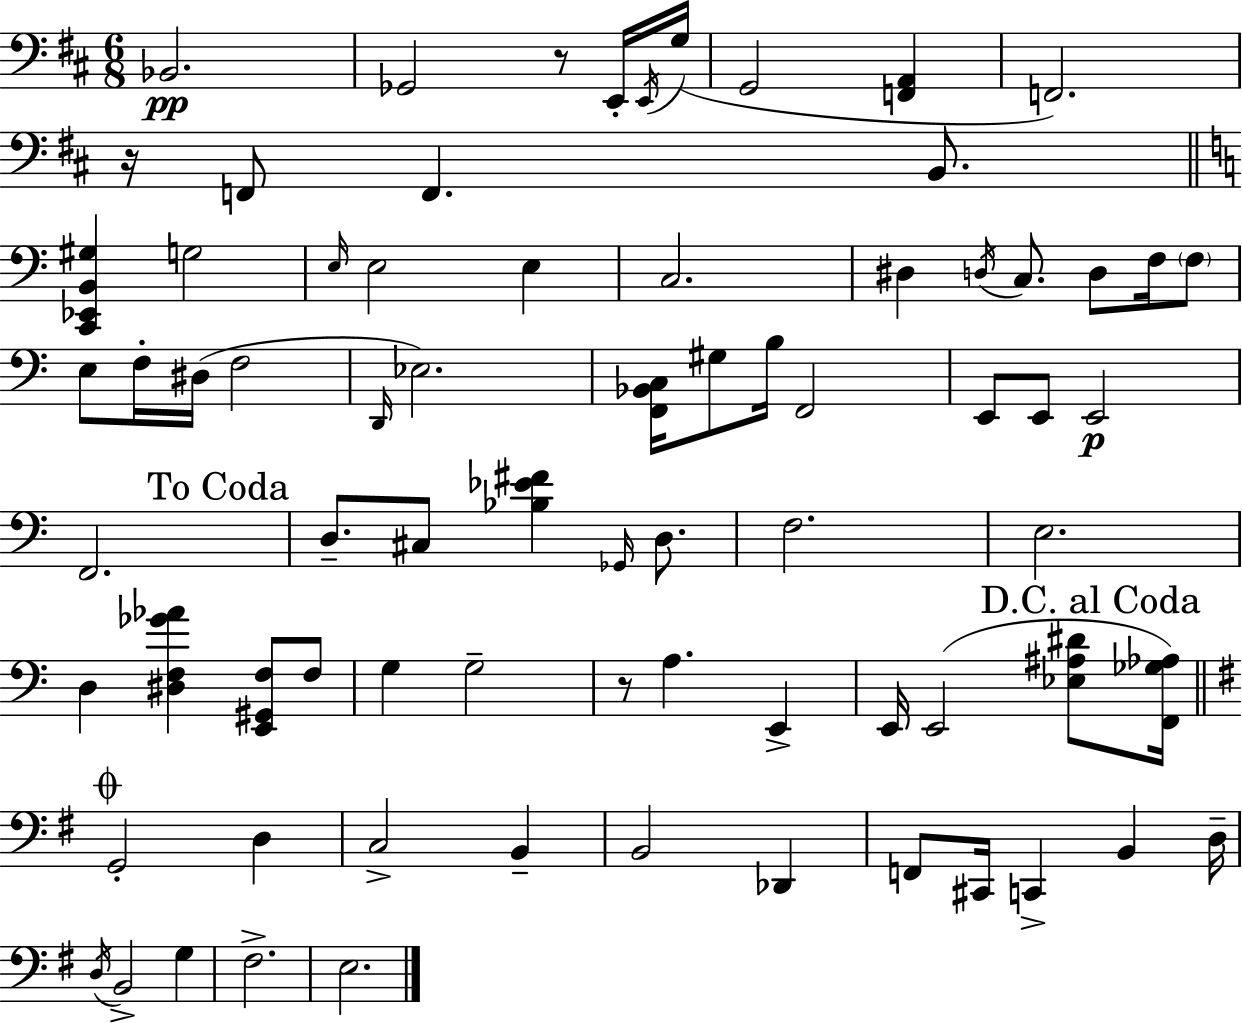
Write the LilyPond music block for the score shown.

{
  \clef bass
  \numericTimeSignature
  \time 6/8
  \key d \major
  bes,2.\pp | ges,2 r8 e,16-. \acciaccatura { e,16 }( g16 | g,2 <f, a,>4 | f,2.) | \break r16 f,8 f,4. b,8. | \bar "||" \break \key c \major <c, ees, b, gis>4 g2 | \grace { e16 } e2 e4 | c2. | dis4 \acciaccatura { d16 } c8. d8 f16 \parenthesize f8 | \break e8 f16-. dis16( f2 | \grace { d,16 }) ees2. | <f, bes, c>16 gis8 b16 f,2 | e,8 e,8 e,2\p | \break f,2. | \once \override Score.RehearsalMark.break-visibility = #begin-of-line-invisible \once \override Score.RehearsalMark.self-alignment-X = #RIGHT \mark "To Coda" d8.-- cis8 <bes ees' fis'>4 \grace { ges,16 } d8. | f2. | e2. | \break d4 <dis f ges' aes'>4 <e, gis, f>8 f8 | g4 g2-- | r8 a4. e,4-> | e,16 e,2( <ees ais dis'>8 <f, ges aes>16) | \break \once \override Score.RehearsalMark.break-visibility = #begin-of-line-invisible \once \override Score.RehearsalMark.self-alignment-X = #RIGHT \mark "D.C. al Coda" \bar "||" \break \key g \major <>^\markup { \musicglyph "scripts.coda" } g,2-. d4 | c2-> b,4-- | b,2 des,4 | f,8 cis,16 c,4-> b,4 d16-- | \break \acciaccatura { d16 } b,2-> g4 | fis2.-> | e2. | \bar "|."
}